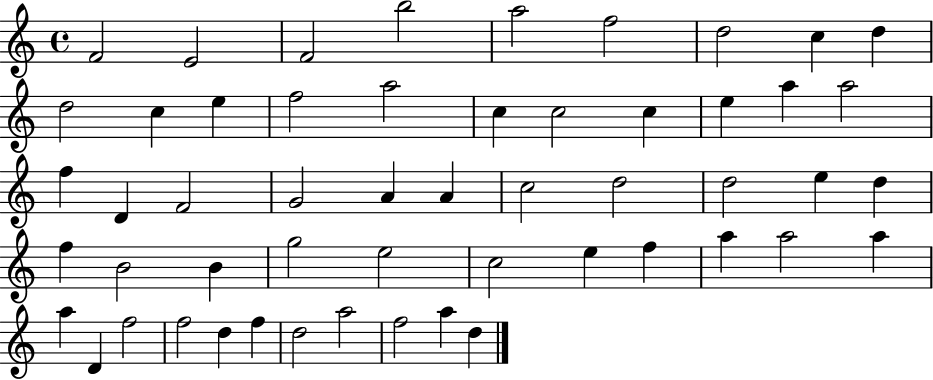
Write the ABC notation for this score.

X:1
T:
M:C
L:1/8
K:C
F4 E4 | F4 b4 | a4 f4 | d4 c2 d2 |
d4 c2 e2 | f4 a4 | c2 c4 c2 | e2 a2 a4 |
f2 D2 F4 | G4 A2 A2 | c4 d4 | d4 e2 d2 |
f2 B4 B2 | g4 e4 | c4 e2 f2 | a2 a4 a2 |
a2 D2 f4 | f4 d2 f2 | d4 a4 | f4 a2 d2 |]